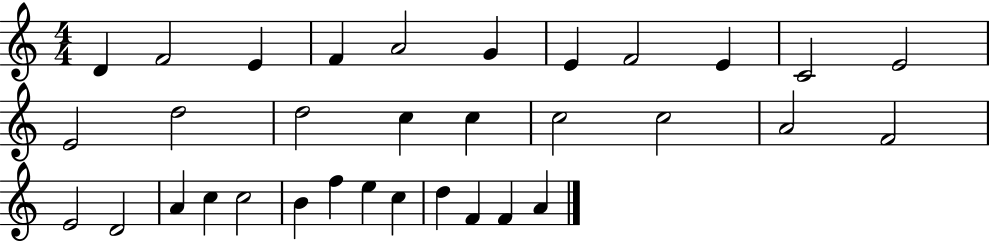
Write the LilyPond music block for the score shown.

{
  \clef treble
  \numericTimeSignature
  \time 4/4
  \key c \major
  d'4 f'2 e'4 | f'4 a'2 g'4 | e'4 f'2 e'4 | c'2 e'2 | \break e'2 d''2 | d''2 c''4 c''4 | c''2 c''2 | a'2 f'2 | \break e'2 d'2 | a'4 c''4 c''2 | b'4 f''4 e''4 c''4 | d''4 f'4 f'4 a'4 | \break \bar "|."
}